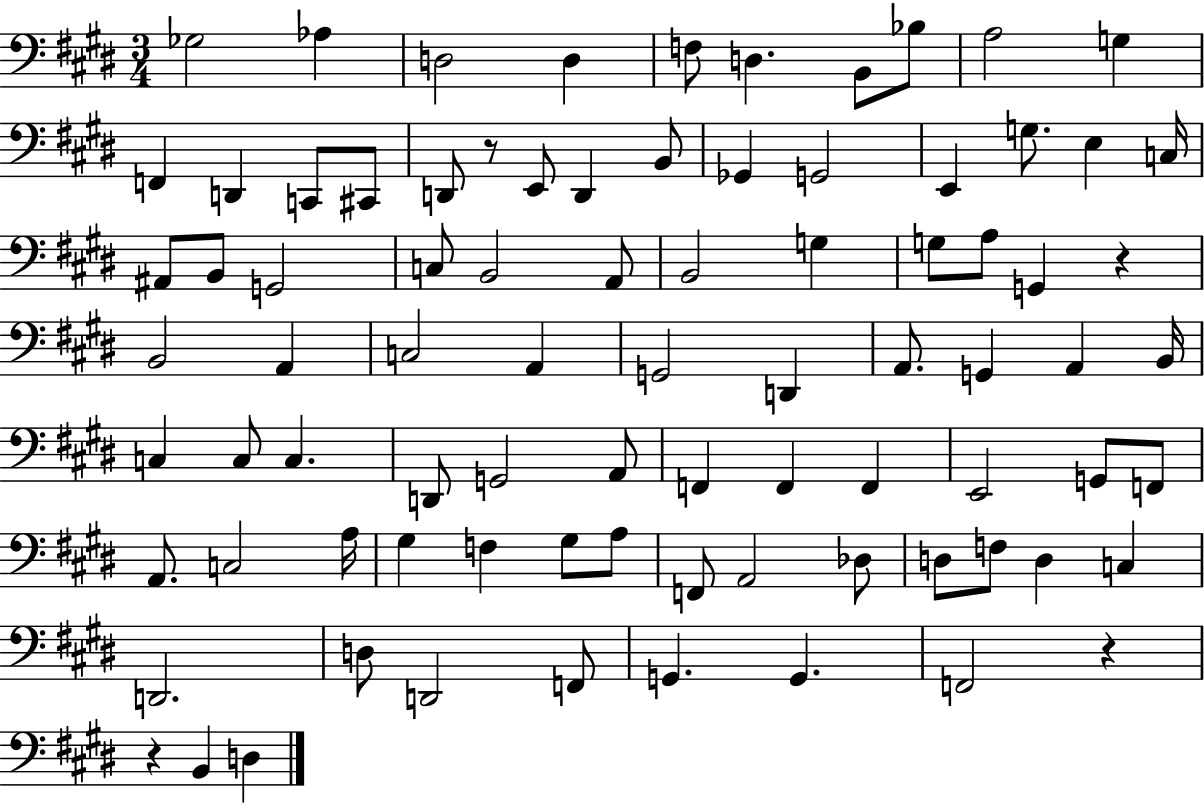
Gb3/h Ab3/q D3/h D3/q F3/e D3/q. B2/e Bb3/e A3/h G3/q F2/q D2/q C2/e C#2/e D2/e R/e E2/e D2/q B2/e Gb2/q G2/h E2/q G3/e. E3/q C3/s A#2/e B2/e G2/h C3/e B2/h A2/e B2/h G3/q G3/e A3/e G2/q R/q B2/h A2/q C3/h A2/q G2/h D2/q A2/e. G2/q A2/q B2/s C3/q C3/e C3/q. D2/e G2/h A2/e F2/q F2/q F2/q E2/h G2/e F2/e A2/e. C3/h A3/s G#3/q F3/q G#3/e A3/e F2/e A2/h Db3/e D3/e F3/e D3/q C3/q D2/h. D3/e D2/h F2/e G2/q. G2/q. F2/h R/q R/q B2/q D3/q